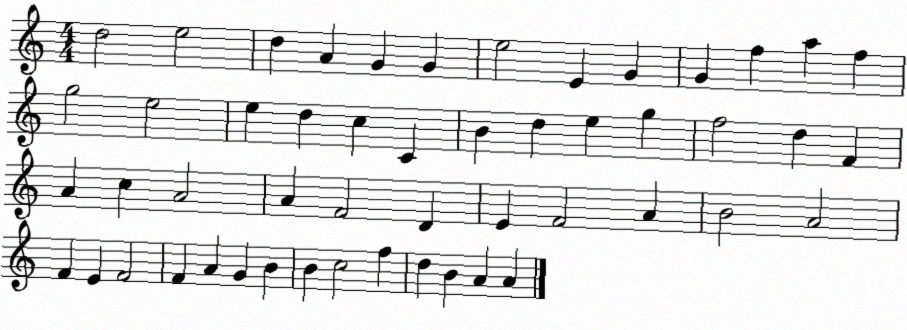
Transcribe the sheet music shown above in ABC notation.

X:1
T:
M:4/4
L:1/8
K:C
d4 e4 | d2 A2 G2 G2 | e4 E2 G2 | G2 f2 a2 f2 |
g4 e4 | e2 d2 c2 C2 | B2 d2 e2 g2 | f4 d2 F2 |
A2 c2 A4 | A2 F4 D2 | E2 F4 A2 | B4 A4 |
F2 E2 F4 | F2 A2 G2 B2 | B2 c4 f2 | d2 B2 A2 A2 |]